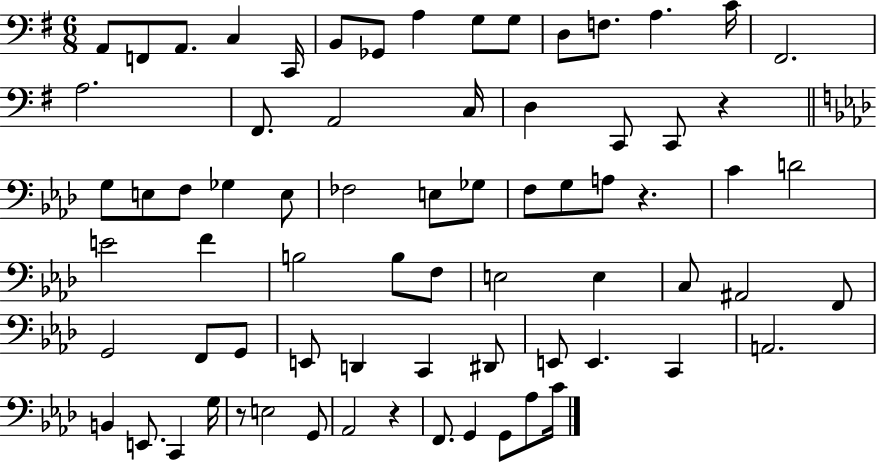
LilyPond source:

{
  \clef bass
  \numericTimeSignature
  \time 6/8
  \key g \major
  a,8 f,8 a,8. c4 c,16 | b,8 ges,8 a4 g8 g8 | d8 f8. a4. c'16 | fis,2. | \break a2. | fis,8. a,2 c16 | d4 c,8 c,8 r4 | \bar "||" \break \key aes \major g8 e8 f8 ges4 e8 | fes2 e8 ges8 | f8 g8 a8 r4. | c'4 d'2 | \break e'2 f'4 | b2 b8 f8 | e2 e4 | c8 ais,2 f,8 | \break g,2 f,8 g,8 | e,8 d,4 c,4 dis,8 | e,8 e,4. c,4 | a,2. | \break b,4 e,8. c,4 g16 | r8 e2 g,8 | aes,2 r4 | f,8. g,4 g,8 aes8 c'16 | \break \bar "|."
}